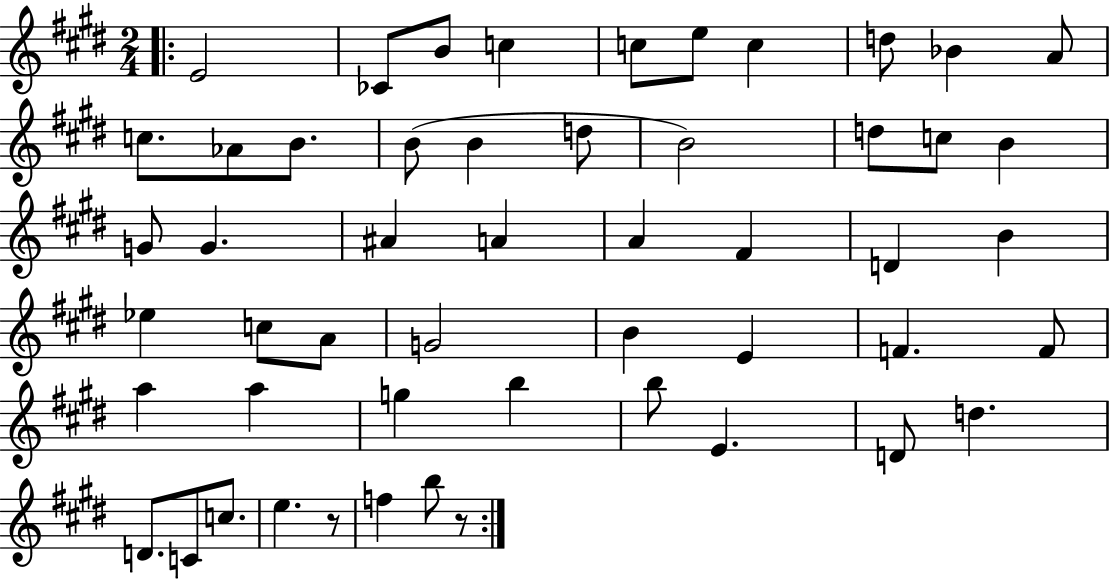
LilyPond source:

{
  \clef treble
  \numericTimeSignature
  \time 2/4
  \key e \major
  \repeat volta 2 { \bar ".|:" e'2 | ces'8 b'8 c''4 | c''8 e''8 c''4 | d''8 bes'4 a'8 | \break c''8. aes'8 b'8. | b'8( b'4 d''8 | b'2) | d''8 c''8 b'4 | \break g'8 g'4. | ais'4 a'4 | a'4 fis'4 | d'4 b'4 | \break ees''4 c''8 a'8 | g'2 | b'4 e'4 | f'4. f'8 | \break a''4 a''4 | g''4 b''4 | b''8 e'4. | d'8 d''4. | \break d'8. c'8 c''8. | e''4. r8 | f''4 b''8 r8 | }
}